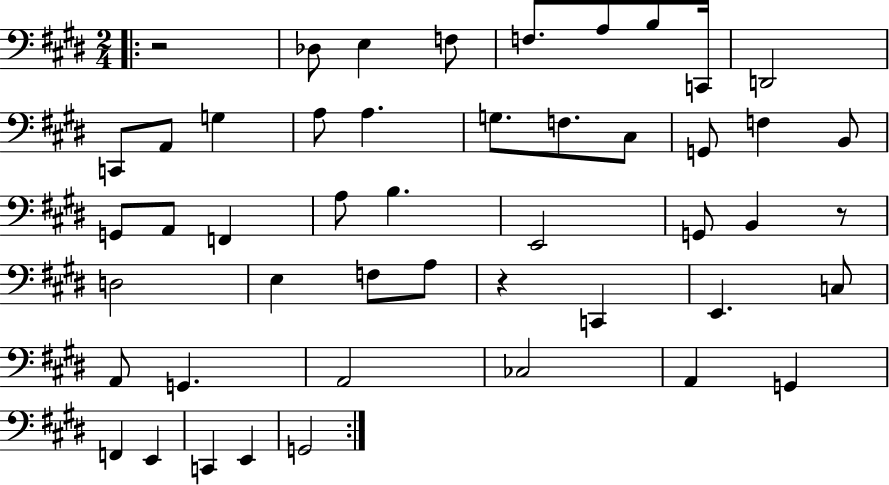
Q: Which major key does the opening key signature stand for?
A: E major